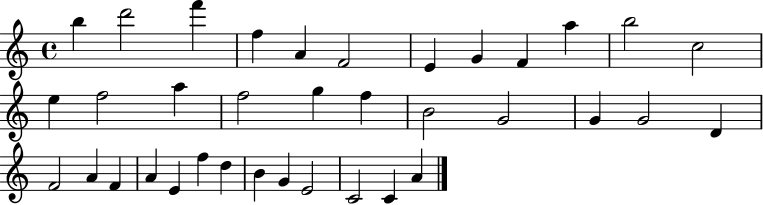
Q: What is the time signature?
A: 4/4